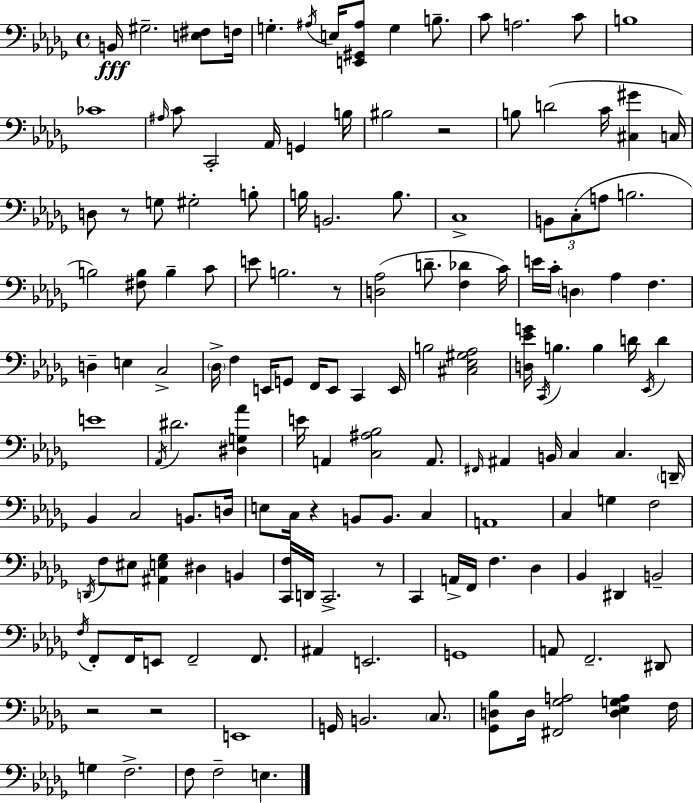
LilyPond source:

{
  \clef bass
  \time 4/4
  \defaultTimeSignature
  \key bes \minor
  b,16\fff gis2.-- <e fis>8 f16 | g4.-. \acciaccatura { ais16 } e16 <e, gis, ais>8 g4 b8.-- | c'8 a2. c'8 | b1 | \break ces'1 | \grace { ais16 } c'8 c,2-. aes,16 g,4 b16 | bis2 r2 | b8 d'2( c'16 <cis gis'>4 c16) | \break d8 r8 g8 gis2-. b8-. | b16 b,2. b8. | c1-> | \tuplet 3/2 { b,8 c8-.( a8 } b2. | \break b2) <fis b>8 b4-- c'8 | e'8 b2. r8 | <d aes>2( d'8.-- <f des'>4 c'16) | e'16 c'16-. \parenthesize d4 aes4 f4. | \break d4-- e4 c2-> | \parenthesize des16-> f4 e,16 g,8 f,16 e,8 c,4 e,16 | b2 <cis ees gis aes>2 | <d ees' g'>16 \acciaccatura { c,16 } b4. b4 d'16 \acciaccatura { ees,16 } d'4 | \break e'1 | \acciaccatura { aes,16 } dis'2. <dis g aes'>4 | e'16 a,4 <c ais bes>2 a,8. | \grace { fis,16 } ais,4 b,16 c4 c4. \parenthesize d,16-- | \break bes,4 c2 b,8. d16 | e8 c16 r4 b,8 b,8. c4 | a,1 | c4 g4 f2 | \break \acciaccatura { d,16 } f8 eis8 <ais, e ges>4 dis4 b,4 | <c, f>16 d,16 c,2.-> r8 | c,4 a,16-> f,16 f4. des4 | bes,4 dis,4 b,2-- | \break \acciaccatura { f16 } f,8-. f,16 e,8 f,2-- f,8. | ais,4 e,2. | g,1 | a,8 f,2.-- dis,8 | \break r2 r2 | e,1 | g,16 b,2. \parenthesize c8. | <ges, d bes>8 d16 <fis, ges a>2 <d ees g a>4 f16 | \break g4 f2.-> | f8 f2-- e4. | \bar "|."
}